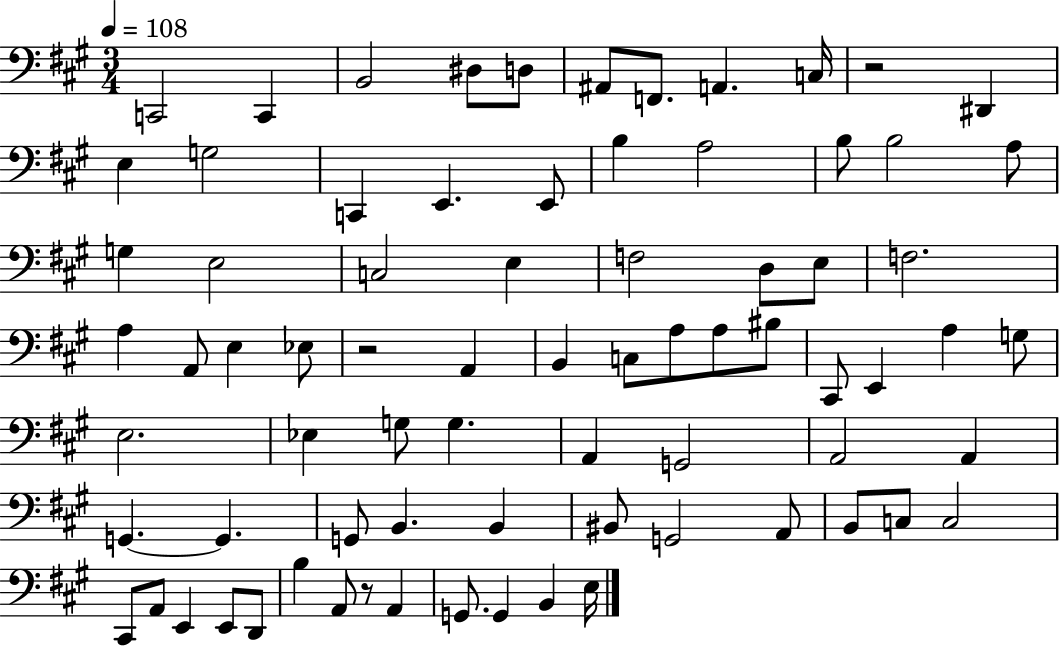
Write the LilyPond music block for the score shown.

{
  \clef bass
  \numericTimeSignature
  \time 3/4
  \key a \major
  \tempo 4 = 108
  c,2 c,4 | b,2 dis8 d8 | ais,8 f,8. a,4. c16 | r2 dis,4 | \break e4 g2 | c,4 e,4. e,8 | b4 a2 | b8 b2 a8 | \break g4 e2 | c2 e4 | f2 d8 e8 | f2. | \break a4 a,8 e4 ees8 | r2 a,4 | b,4 c8 a8 a8 bis8 | cis,8 e,4 a4 g8 | \break e2. | ees4 g8 g4. | a,4 g,2 | a,2 a,4 | \break g,4.~ g,4. | g,8 b,4. b,4 | bis,8 g,2 a,8 | b,8 c8 c2 | \break cis,8 a,8 e,4 e,8 d,8 | b4 a,8 r8 a,4 | g,8. g,4 b,4 e16 | \bar "|."
}